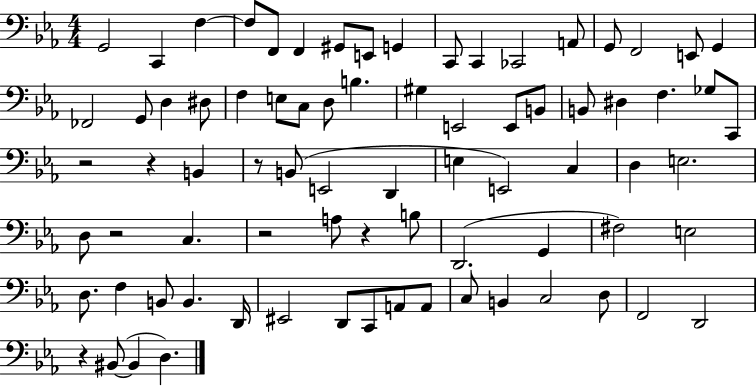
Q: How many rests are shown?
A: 7